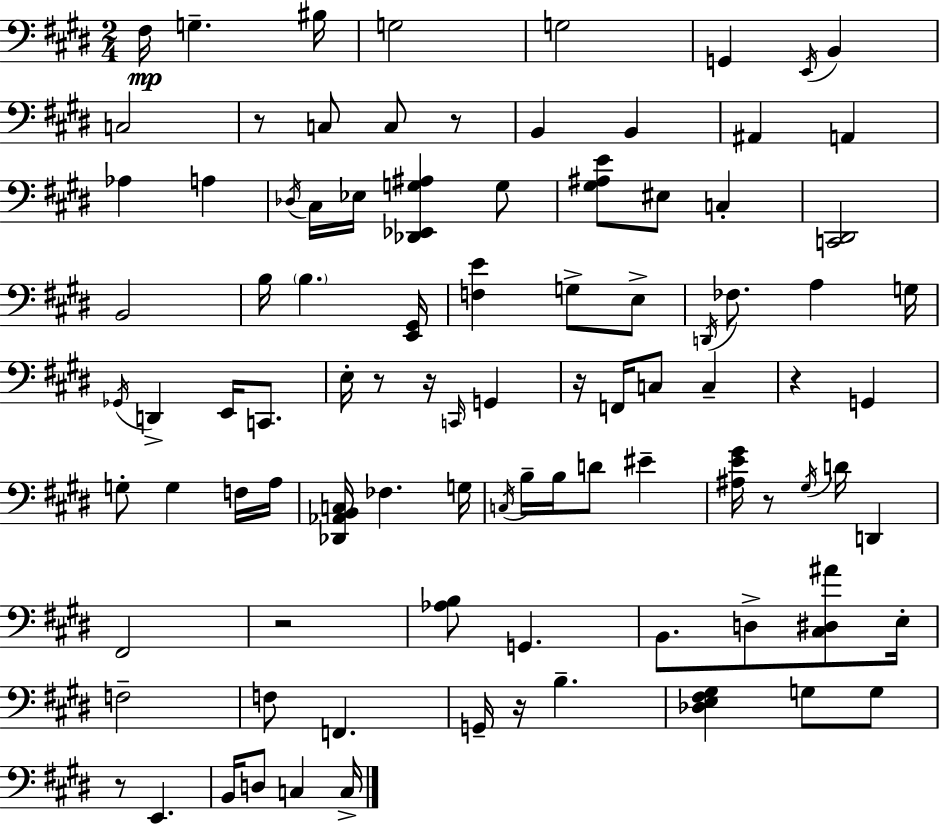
{
  \clef bass
  \numericTimeSignature
  \time 2/4
  \key e \major
  fis16\mp g4.-- bis16 | g2 | g2 | g,4 \acciaccatura { e,16 } b,4 | \break c2 | r8 c8 c8 r8 | b,4 b,4 | ais,4 a,4 | \break aes4 a4 | \acciaccatura { des16 } cis16 ees16 <des, ees, g ais>4 g8 | <gis ais e'>8 eis8 c4-. | <c, dis,>2 | \break b,2 | b16 \parenthesize b4. <e, gis,>16 | <f e'>4 g8-> e8-> | \acciaccatura { d,16 } fes8. a4 g16 | \break \acciaccatura { ges,16 } d,4-> e,16 c,8. | e16-. r8 r16 \grace { c,16 } g,4 | r16 f,16 c8 c4-- | r4 g,4 | \break g8-. g4 f16 a16 | <des, aes, b, c>16 fes4. g16 | \acciaccatura { c16 } b16-- b16 d'8 eis'4-- | <ais e' gis'>16 r8 \acciaccatura { gis16 } d'16 d,4 | \break fis,2 | r2 | <aes b>8 g,4. | b,8. d8-> <cis dis ais'>8 e16-. | \break f2-- | f8 f,4. | g,16-- r16 b4.-- | <des e fis gis>4 g8 g8 | \break r8 e,4. | b,16 d8 c4 c16-> | \bar "|."
}